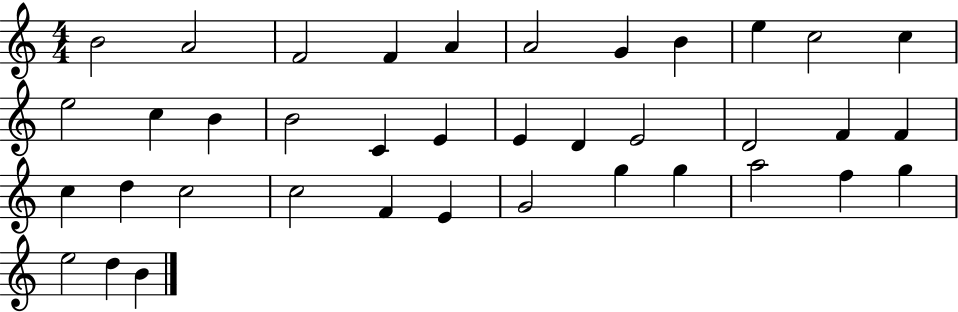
X:1
T:
M:4/4
L:1/8
K:C
B4 A4 | F4 F2 A2 | A4 G2 B2 | e2 c4 c2 |
e4 c2 B2 | B4 C2 E2 | E2 D2 E4 | D4 F2 F2 |
c2 d2 c4 | c4 F2 E2 | G4 g2 g2 | a4 f2 g2 |
e4 d2 B2 |]